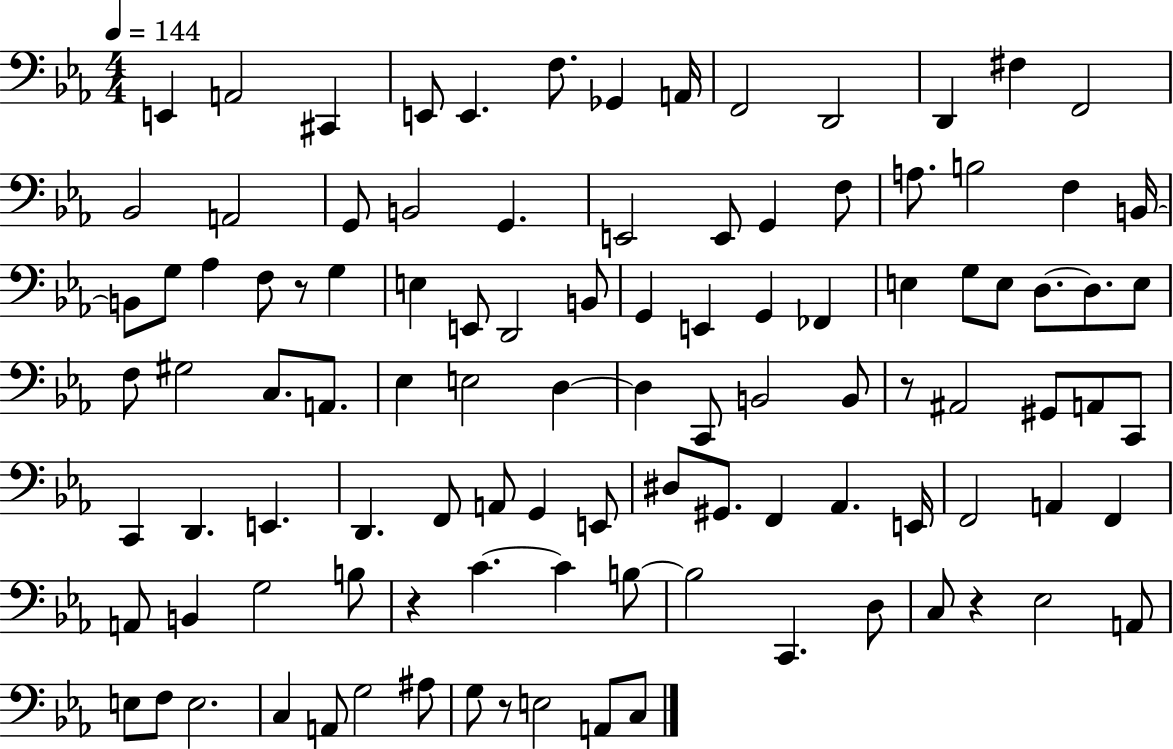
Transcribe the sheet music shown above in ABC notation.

X:1
T:
M:4/4
L:1/8
Q:1/4=144
K:Eb clef=bass
=E,,2 =A,,4 ^C,,2 | =E,, =E,,3 F,3/2 _G,,2 =A,,/2 | F,,4 D,,4 | D,,2 ^F,2 =F,,4 |
B,,4 =A,,4 | G,, =B,,4 G,,3 | =E,,4 =E,, G,,2 F, | =A,3/2 =B,4 F,2 =B,,/2- |
=B,, G, A,2 F, z G,2 | =E,2 =E,, D,,4 =B,, | G,,2 =E,,2 G,,2 _F,,2 | =E,2 G, =E, D,3/2- D,3/2 =E, |
F, ^G,4 C,3/2 =A,,3/2 | E,2 =E,4 D,2- | D,2 C,, =B,,4 =B,, | z ^A,,4 ^G,, =A,, C,, |
C,,2 D,,3 =E,,3 | D,,3 F,, =A,, G,,2 =E,, | ^D, ^G,,3/2 F,,2 A,,3 =E,,/2 | F,,4 =A,,2 F,,2 |
=A,, =B,,2 G,4 =B, | z2 C3- C2 =B,- | =B,4 C,,3 D, | C, z2 E,4 =A,, |
=E, F, =E,6 | C,2 =A,, G,4 ^A, | G, z =E,4 =A,, C, |]